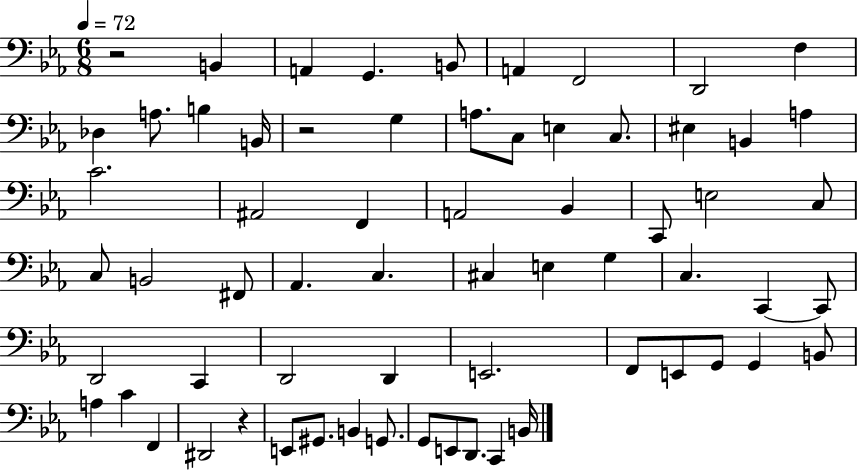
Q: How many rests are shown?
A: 3